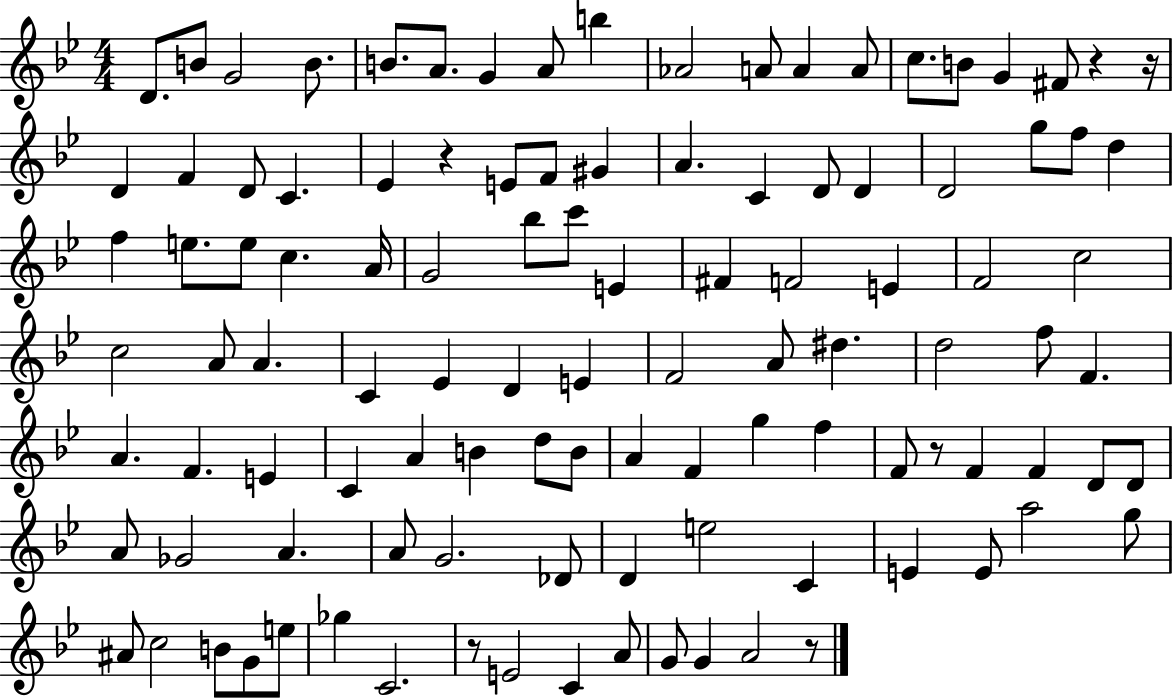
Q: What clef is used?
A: treble